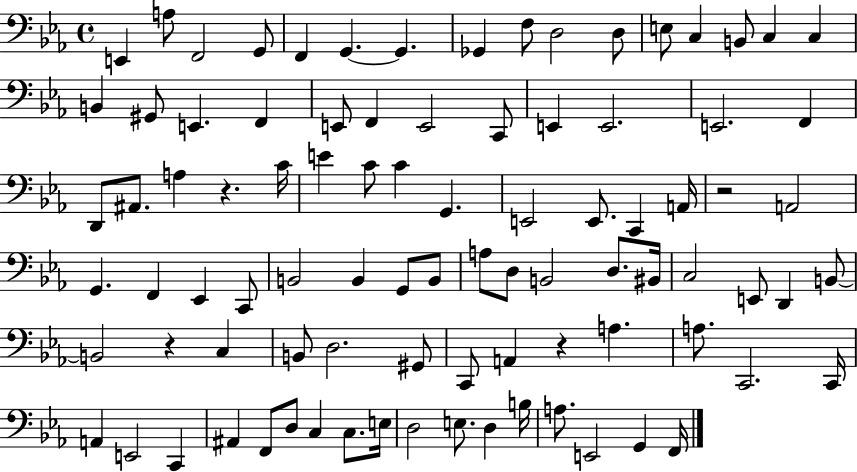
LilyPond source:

{
  \clef bass
  \time 4/4
  \defaultTimeSignature
  \key ees \major
  e,4 a8 f,2 g,8 | f,4 g,4.~ g,4. | ges,4 f8 d2 d8 | e8 c4 b,8 c4 c4 | \break b,4 gis,8 e,4. f,4 | e,8 f,4 e,2 c,8 | e,4 e,2. | e,2. f,4 | \break d,8 ais,8. a4 r4. c'16 | e'4 c'8 c'4 g,4. | e,2 e,8. c,4 a,16 | r2 a,2 | \break g,4. f,4 ees,4 c,8 | b,2 b,4 g,8 b,8 | a8 d8 b,2 d8. bis,16 | c2 e,8 d,4 b,8~ | \break b,2 r4 c4 | b,8 d2. gis,8 | c,8 a,4 r4 a4. | a8. c,2. c,16 | \break a,4 e,2 c,4 | ais,4 f,8 d8 c4 c8. e16 | d2 e8. d4 b16 | a8. e,2 g,4 f,16 | \break \bar "|."
}